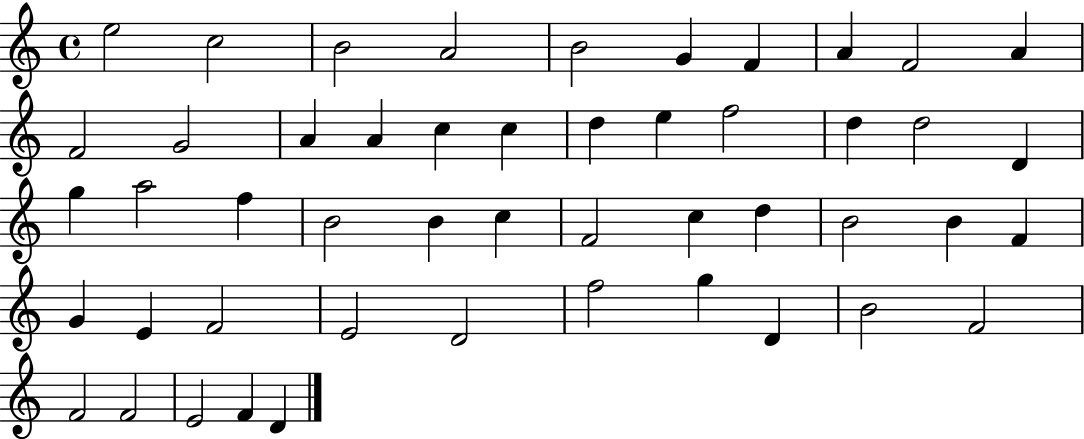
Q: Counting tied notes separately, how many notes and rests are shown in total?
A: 49